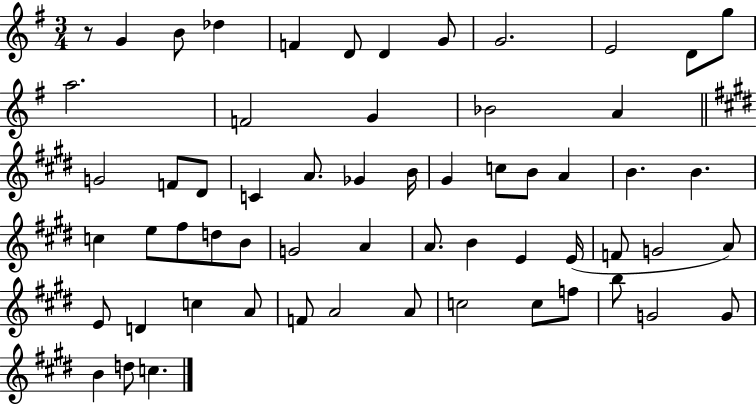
X:1
T:
M:3/4
L:1/8
K:G
z G2 B _d2 | =F2 D D2 G | G6 | E4 D g |
a6 | =F4 G2 | _B4 A2 ||
K:E
=G4 =F D | =C2 A3/2 _G2 B/2 | G2 =c B A2 | B3 B3 |
=c2 e f =d B | =G4 A2 | A3/2 B2 E2 (E/2 | =F =G4 A) |
E =D2 =c2 A | =F A4 A | =c4 =c =f | b =G4 =G |
B2 =d =c3 |]